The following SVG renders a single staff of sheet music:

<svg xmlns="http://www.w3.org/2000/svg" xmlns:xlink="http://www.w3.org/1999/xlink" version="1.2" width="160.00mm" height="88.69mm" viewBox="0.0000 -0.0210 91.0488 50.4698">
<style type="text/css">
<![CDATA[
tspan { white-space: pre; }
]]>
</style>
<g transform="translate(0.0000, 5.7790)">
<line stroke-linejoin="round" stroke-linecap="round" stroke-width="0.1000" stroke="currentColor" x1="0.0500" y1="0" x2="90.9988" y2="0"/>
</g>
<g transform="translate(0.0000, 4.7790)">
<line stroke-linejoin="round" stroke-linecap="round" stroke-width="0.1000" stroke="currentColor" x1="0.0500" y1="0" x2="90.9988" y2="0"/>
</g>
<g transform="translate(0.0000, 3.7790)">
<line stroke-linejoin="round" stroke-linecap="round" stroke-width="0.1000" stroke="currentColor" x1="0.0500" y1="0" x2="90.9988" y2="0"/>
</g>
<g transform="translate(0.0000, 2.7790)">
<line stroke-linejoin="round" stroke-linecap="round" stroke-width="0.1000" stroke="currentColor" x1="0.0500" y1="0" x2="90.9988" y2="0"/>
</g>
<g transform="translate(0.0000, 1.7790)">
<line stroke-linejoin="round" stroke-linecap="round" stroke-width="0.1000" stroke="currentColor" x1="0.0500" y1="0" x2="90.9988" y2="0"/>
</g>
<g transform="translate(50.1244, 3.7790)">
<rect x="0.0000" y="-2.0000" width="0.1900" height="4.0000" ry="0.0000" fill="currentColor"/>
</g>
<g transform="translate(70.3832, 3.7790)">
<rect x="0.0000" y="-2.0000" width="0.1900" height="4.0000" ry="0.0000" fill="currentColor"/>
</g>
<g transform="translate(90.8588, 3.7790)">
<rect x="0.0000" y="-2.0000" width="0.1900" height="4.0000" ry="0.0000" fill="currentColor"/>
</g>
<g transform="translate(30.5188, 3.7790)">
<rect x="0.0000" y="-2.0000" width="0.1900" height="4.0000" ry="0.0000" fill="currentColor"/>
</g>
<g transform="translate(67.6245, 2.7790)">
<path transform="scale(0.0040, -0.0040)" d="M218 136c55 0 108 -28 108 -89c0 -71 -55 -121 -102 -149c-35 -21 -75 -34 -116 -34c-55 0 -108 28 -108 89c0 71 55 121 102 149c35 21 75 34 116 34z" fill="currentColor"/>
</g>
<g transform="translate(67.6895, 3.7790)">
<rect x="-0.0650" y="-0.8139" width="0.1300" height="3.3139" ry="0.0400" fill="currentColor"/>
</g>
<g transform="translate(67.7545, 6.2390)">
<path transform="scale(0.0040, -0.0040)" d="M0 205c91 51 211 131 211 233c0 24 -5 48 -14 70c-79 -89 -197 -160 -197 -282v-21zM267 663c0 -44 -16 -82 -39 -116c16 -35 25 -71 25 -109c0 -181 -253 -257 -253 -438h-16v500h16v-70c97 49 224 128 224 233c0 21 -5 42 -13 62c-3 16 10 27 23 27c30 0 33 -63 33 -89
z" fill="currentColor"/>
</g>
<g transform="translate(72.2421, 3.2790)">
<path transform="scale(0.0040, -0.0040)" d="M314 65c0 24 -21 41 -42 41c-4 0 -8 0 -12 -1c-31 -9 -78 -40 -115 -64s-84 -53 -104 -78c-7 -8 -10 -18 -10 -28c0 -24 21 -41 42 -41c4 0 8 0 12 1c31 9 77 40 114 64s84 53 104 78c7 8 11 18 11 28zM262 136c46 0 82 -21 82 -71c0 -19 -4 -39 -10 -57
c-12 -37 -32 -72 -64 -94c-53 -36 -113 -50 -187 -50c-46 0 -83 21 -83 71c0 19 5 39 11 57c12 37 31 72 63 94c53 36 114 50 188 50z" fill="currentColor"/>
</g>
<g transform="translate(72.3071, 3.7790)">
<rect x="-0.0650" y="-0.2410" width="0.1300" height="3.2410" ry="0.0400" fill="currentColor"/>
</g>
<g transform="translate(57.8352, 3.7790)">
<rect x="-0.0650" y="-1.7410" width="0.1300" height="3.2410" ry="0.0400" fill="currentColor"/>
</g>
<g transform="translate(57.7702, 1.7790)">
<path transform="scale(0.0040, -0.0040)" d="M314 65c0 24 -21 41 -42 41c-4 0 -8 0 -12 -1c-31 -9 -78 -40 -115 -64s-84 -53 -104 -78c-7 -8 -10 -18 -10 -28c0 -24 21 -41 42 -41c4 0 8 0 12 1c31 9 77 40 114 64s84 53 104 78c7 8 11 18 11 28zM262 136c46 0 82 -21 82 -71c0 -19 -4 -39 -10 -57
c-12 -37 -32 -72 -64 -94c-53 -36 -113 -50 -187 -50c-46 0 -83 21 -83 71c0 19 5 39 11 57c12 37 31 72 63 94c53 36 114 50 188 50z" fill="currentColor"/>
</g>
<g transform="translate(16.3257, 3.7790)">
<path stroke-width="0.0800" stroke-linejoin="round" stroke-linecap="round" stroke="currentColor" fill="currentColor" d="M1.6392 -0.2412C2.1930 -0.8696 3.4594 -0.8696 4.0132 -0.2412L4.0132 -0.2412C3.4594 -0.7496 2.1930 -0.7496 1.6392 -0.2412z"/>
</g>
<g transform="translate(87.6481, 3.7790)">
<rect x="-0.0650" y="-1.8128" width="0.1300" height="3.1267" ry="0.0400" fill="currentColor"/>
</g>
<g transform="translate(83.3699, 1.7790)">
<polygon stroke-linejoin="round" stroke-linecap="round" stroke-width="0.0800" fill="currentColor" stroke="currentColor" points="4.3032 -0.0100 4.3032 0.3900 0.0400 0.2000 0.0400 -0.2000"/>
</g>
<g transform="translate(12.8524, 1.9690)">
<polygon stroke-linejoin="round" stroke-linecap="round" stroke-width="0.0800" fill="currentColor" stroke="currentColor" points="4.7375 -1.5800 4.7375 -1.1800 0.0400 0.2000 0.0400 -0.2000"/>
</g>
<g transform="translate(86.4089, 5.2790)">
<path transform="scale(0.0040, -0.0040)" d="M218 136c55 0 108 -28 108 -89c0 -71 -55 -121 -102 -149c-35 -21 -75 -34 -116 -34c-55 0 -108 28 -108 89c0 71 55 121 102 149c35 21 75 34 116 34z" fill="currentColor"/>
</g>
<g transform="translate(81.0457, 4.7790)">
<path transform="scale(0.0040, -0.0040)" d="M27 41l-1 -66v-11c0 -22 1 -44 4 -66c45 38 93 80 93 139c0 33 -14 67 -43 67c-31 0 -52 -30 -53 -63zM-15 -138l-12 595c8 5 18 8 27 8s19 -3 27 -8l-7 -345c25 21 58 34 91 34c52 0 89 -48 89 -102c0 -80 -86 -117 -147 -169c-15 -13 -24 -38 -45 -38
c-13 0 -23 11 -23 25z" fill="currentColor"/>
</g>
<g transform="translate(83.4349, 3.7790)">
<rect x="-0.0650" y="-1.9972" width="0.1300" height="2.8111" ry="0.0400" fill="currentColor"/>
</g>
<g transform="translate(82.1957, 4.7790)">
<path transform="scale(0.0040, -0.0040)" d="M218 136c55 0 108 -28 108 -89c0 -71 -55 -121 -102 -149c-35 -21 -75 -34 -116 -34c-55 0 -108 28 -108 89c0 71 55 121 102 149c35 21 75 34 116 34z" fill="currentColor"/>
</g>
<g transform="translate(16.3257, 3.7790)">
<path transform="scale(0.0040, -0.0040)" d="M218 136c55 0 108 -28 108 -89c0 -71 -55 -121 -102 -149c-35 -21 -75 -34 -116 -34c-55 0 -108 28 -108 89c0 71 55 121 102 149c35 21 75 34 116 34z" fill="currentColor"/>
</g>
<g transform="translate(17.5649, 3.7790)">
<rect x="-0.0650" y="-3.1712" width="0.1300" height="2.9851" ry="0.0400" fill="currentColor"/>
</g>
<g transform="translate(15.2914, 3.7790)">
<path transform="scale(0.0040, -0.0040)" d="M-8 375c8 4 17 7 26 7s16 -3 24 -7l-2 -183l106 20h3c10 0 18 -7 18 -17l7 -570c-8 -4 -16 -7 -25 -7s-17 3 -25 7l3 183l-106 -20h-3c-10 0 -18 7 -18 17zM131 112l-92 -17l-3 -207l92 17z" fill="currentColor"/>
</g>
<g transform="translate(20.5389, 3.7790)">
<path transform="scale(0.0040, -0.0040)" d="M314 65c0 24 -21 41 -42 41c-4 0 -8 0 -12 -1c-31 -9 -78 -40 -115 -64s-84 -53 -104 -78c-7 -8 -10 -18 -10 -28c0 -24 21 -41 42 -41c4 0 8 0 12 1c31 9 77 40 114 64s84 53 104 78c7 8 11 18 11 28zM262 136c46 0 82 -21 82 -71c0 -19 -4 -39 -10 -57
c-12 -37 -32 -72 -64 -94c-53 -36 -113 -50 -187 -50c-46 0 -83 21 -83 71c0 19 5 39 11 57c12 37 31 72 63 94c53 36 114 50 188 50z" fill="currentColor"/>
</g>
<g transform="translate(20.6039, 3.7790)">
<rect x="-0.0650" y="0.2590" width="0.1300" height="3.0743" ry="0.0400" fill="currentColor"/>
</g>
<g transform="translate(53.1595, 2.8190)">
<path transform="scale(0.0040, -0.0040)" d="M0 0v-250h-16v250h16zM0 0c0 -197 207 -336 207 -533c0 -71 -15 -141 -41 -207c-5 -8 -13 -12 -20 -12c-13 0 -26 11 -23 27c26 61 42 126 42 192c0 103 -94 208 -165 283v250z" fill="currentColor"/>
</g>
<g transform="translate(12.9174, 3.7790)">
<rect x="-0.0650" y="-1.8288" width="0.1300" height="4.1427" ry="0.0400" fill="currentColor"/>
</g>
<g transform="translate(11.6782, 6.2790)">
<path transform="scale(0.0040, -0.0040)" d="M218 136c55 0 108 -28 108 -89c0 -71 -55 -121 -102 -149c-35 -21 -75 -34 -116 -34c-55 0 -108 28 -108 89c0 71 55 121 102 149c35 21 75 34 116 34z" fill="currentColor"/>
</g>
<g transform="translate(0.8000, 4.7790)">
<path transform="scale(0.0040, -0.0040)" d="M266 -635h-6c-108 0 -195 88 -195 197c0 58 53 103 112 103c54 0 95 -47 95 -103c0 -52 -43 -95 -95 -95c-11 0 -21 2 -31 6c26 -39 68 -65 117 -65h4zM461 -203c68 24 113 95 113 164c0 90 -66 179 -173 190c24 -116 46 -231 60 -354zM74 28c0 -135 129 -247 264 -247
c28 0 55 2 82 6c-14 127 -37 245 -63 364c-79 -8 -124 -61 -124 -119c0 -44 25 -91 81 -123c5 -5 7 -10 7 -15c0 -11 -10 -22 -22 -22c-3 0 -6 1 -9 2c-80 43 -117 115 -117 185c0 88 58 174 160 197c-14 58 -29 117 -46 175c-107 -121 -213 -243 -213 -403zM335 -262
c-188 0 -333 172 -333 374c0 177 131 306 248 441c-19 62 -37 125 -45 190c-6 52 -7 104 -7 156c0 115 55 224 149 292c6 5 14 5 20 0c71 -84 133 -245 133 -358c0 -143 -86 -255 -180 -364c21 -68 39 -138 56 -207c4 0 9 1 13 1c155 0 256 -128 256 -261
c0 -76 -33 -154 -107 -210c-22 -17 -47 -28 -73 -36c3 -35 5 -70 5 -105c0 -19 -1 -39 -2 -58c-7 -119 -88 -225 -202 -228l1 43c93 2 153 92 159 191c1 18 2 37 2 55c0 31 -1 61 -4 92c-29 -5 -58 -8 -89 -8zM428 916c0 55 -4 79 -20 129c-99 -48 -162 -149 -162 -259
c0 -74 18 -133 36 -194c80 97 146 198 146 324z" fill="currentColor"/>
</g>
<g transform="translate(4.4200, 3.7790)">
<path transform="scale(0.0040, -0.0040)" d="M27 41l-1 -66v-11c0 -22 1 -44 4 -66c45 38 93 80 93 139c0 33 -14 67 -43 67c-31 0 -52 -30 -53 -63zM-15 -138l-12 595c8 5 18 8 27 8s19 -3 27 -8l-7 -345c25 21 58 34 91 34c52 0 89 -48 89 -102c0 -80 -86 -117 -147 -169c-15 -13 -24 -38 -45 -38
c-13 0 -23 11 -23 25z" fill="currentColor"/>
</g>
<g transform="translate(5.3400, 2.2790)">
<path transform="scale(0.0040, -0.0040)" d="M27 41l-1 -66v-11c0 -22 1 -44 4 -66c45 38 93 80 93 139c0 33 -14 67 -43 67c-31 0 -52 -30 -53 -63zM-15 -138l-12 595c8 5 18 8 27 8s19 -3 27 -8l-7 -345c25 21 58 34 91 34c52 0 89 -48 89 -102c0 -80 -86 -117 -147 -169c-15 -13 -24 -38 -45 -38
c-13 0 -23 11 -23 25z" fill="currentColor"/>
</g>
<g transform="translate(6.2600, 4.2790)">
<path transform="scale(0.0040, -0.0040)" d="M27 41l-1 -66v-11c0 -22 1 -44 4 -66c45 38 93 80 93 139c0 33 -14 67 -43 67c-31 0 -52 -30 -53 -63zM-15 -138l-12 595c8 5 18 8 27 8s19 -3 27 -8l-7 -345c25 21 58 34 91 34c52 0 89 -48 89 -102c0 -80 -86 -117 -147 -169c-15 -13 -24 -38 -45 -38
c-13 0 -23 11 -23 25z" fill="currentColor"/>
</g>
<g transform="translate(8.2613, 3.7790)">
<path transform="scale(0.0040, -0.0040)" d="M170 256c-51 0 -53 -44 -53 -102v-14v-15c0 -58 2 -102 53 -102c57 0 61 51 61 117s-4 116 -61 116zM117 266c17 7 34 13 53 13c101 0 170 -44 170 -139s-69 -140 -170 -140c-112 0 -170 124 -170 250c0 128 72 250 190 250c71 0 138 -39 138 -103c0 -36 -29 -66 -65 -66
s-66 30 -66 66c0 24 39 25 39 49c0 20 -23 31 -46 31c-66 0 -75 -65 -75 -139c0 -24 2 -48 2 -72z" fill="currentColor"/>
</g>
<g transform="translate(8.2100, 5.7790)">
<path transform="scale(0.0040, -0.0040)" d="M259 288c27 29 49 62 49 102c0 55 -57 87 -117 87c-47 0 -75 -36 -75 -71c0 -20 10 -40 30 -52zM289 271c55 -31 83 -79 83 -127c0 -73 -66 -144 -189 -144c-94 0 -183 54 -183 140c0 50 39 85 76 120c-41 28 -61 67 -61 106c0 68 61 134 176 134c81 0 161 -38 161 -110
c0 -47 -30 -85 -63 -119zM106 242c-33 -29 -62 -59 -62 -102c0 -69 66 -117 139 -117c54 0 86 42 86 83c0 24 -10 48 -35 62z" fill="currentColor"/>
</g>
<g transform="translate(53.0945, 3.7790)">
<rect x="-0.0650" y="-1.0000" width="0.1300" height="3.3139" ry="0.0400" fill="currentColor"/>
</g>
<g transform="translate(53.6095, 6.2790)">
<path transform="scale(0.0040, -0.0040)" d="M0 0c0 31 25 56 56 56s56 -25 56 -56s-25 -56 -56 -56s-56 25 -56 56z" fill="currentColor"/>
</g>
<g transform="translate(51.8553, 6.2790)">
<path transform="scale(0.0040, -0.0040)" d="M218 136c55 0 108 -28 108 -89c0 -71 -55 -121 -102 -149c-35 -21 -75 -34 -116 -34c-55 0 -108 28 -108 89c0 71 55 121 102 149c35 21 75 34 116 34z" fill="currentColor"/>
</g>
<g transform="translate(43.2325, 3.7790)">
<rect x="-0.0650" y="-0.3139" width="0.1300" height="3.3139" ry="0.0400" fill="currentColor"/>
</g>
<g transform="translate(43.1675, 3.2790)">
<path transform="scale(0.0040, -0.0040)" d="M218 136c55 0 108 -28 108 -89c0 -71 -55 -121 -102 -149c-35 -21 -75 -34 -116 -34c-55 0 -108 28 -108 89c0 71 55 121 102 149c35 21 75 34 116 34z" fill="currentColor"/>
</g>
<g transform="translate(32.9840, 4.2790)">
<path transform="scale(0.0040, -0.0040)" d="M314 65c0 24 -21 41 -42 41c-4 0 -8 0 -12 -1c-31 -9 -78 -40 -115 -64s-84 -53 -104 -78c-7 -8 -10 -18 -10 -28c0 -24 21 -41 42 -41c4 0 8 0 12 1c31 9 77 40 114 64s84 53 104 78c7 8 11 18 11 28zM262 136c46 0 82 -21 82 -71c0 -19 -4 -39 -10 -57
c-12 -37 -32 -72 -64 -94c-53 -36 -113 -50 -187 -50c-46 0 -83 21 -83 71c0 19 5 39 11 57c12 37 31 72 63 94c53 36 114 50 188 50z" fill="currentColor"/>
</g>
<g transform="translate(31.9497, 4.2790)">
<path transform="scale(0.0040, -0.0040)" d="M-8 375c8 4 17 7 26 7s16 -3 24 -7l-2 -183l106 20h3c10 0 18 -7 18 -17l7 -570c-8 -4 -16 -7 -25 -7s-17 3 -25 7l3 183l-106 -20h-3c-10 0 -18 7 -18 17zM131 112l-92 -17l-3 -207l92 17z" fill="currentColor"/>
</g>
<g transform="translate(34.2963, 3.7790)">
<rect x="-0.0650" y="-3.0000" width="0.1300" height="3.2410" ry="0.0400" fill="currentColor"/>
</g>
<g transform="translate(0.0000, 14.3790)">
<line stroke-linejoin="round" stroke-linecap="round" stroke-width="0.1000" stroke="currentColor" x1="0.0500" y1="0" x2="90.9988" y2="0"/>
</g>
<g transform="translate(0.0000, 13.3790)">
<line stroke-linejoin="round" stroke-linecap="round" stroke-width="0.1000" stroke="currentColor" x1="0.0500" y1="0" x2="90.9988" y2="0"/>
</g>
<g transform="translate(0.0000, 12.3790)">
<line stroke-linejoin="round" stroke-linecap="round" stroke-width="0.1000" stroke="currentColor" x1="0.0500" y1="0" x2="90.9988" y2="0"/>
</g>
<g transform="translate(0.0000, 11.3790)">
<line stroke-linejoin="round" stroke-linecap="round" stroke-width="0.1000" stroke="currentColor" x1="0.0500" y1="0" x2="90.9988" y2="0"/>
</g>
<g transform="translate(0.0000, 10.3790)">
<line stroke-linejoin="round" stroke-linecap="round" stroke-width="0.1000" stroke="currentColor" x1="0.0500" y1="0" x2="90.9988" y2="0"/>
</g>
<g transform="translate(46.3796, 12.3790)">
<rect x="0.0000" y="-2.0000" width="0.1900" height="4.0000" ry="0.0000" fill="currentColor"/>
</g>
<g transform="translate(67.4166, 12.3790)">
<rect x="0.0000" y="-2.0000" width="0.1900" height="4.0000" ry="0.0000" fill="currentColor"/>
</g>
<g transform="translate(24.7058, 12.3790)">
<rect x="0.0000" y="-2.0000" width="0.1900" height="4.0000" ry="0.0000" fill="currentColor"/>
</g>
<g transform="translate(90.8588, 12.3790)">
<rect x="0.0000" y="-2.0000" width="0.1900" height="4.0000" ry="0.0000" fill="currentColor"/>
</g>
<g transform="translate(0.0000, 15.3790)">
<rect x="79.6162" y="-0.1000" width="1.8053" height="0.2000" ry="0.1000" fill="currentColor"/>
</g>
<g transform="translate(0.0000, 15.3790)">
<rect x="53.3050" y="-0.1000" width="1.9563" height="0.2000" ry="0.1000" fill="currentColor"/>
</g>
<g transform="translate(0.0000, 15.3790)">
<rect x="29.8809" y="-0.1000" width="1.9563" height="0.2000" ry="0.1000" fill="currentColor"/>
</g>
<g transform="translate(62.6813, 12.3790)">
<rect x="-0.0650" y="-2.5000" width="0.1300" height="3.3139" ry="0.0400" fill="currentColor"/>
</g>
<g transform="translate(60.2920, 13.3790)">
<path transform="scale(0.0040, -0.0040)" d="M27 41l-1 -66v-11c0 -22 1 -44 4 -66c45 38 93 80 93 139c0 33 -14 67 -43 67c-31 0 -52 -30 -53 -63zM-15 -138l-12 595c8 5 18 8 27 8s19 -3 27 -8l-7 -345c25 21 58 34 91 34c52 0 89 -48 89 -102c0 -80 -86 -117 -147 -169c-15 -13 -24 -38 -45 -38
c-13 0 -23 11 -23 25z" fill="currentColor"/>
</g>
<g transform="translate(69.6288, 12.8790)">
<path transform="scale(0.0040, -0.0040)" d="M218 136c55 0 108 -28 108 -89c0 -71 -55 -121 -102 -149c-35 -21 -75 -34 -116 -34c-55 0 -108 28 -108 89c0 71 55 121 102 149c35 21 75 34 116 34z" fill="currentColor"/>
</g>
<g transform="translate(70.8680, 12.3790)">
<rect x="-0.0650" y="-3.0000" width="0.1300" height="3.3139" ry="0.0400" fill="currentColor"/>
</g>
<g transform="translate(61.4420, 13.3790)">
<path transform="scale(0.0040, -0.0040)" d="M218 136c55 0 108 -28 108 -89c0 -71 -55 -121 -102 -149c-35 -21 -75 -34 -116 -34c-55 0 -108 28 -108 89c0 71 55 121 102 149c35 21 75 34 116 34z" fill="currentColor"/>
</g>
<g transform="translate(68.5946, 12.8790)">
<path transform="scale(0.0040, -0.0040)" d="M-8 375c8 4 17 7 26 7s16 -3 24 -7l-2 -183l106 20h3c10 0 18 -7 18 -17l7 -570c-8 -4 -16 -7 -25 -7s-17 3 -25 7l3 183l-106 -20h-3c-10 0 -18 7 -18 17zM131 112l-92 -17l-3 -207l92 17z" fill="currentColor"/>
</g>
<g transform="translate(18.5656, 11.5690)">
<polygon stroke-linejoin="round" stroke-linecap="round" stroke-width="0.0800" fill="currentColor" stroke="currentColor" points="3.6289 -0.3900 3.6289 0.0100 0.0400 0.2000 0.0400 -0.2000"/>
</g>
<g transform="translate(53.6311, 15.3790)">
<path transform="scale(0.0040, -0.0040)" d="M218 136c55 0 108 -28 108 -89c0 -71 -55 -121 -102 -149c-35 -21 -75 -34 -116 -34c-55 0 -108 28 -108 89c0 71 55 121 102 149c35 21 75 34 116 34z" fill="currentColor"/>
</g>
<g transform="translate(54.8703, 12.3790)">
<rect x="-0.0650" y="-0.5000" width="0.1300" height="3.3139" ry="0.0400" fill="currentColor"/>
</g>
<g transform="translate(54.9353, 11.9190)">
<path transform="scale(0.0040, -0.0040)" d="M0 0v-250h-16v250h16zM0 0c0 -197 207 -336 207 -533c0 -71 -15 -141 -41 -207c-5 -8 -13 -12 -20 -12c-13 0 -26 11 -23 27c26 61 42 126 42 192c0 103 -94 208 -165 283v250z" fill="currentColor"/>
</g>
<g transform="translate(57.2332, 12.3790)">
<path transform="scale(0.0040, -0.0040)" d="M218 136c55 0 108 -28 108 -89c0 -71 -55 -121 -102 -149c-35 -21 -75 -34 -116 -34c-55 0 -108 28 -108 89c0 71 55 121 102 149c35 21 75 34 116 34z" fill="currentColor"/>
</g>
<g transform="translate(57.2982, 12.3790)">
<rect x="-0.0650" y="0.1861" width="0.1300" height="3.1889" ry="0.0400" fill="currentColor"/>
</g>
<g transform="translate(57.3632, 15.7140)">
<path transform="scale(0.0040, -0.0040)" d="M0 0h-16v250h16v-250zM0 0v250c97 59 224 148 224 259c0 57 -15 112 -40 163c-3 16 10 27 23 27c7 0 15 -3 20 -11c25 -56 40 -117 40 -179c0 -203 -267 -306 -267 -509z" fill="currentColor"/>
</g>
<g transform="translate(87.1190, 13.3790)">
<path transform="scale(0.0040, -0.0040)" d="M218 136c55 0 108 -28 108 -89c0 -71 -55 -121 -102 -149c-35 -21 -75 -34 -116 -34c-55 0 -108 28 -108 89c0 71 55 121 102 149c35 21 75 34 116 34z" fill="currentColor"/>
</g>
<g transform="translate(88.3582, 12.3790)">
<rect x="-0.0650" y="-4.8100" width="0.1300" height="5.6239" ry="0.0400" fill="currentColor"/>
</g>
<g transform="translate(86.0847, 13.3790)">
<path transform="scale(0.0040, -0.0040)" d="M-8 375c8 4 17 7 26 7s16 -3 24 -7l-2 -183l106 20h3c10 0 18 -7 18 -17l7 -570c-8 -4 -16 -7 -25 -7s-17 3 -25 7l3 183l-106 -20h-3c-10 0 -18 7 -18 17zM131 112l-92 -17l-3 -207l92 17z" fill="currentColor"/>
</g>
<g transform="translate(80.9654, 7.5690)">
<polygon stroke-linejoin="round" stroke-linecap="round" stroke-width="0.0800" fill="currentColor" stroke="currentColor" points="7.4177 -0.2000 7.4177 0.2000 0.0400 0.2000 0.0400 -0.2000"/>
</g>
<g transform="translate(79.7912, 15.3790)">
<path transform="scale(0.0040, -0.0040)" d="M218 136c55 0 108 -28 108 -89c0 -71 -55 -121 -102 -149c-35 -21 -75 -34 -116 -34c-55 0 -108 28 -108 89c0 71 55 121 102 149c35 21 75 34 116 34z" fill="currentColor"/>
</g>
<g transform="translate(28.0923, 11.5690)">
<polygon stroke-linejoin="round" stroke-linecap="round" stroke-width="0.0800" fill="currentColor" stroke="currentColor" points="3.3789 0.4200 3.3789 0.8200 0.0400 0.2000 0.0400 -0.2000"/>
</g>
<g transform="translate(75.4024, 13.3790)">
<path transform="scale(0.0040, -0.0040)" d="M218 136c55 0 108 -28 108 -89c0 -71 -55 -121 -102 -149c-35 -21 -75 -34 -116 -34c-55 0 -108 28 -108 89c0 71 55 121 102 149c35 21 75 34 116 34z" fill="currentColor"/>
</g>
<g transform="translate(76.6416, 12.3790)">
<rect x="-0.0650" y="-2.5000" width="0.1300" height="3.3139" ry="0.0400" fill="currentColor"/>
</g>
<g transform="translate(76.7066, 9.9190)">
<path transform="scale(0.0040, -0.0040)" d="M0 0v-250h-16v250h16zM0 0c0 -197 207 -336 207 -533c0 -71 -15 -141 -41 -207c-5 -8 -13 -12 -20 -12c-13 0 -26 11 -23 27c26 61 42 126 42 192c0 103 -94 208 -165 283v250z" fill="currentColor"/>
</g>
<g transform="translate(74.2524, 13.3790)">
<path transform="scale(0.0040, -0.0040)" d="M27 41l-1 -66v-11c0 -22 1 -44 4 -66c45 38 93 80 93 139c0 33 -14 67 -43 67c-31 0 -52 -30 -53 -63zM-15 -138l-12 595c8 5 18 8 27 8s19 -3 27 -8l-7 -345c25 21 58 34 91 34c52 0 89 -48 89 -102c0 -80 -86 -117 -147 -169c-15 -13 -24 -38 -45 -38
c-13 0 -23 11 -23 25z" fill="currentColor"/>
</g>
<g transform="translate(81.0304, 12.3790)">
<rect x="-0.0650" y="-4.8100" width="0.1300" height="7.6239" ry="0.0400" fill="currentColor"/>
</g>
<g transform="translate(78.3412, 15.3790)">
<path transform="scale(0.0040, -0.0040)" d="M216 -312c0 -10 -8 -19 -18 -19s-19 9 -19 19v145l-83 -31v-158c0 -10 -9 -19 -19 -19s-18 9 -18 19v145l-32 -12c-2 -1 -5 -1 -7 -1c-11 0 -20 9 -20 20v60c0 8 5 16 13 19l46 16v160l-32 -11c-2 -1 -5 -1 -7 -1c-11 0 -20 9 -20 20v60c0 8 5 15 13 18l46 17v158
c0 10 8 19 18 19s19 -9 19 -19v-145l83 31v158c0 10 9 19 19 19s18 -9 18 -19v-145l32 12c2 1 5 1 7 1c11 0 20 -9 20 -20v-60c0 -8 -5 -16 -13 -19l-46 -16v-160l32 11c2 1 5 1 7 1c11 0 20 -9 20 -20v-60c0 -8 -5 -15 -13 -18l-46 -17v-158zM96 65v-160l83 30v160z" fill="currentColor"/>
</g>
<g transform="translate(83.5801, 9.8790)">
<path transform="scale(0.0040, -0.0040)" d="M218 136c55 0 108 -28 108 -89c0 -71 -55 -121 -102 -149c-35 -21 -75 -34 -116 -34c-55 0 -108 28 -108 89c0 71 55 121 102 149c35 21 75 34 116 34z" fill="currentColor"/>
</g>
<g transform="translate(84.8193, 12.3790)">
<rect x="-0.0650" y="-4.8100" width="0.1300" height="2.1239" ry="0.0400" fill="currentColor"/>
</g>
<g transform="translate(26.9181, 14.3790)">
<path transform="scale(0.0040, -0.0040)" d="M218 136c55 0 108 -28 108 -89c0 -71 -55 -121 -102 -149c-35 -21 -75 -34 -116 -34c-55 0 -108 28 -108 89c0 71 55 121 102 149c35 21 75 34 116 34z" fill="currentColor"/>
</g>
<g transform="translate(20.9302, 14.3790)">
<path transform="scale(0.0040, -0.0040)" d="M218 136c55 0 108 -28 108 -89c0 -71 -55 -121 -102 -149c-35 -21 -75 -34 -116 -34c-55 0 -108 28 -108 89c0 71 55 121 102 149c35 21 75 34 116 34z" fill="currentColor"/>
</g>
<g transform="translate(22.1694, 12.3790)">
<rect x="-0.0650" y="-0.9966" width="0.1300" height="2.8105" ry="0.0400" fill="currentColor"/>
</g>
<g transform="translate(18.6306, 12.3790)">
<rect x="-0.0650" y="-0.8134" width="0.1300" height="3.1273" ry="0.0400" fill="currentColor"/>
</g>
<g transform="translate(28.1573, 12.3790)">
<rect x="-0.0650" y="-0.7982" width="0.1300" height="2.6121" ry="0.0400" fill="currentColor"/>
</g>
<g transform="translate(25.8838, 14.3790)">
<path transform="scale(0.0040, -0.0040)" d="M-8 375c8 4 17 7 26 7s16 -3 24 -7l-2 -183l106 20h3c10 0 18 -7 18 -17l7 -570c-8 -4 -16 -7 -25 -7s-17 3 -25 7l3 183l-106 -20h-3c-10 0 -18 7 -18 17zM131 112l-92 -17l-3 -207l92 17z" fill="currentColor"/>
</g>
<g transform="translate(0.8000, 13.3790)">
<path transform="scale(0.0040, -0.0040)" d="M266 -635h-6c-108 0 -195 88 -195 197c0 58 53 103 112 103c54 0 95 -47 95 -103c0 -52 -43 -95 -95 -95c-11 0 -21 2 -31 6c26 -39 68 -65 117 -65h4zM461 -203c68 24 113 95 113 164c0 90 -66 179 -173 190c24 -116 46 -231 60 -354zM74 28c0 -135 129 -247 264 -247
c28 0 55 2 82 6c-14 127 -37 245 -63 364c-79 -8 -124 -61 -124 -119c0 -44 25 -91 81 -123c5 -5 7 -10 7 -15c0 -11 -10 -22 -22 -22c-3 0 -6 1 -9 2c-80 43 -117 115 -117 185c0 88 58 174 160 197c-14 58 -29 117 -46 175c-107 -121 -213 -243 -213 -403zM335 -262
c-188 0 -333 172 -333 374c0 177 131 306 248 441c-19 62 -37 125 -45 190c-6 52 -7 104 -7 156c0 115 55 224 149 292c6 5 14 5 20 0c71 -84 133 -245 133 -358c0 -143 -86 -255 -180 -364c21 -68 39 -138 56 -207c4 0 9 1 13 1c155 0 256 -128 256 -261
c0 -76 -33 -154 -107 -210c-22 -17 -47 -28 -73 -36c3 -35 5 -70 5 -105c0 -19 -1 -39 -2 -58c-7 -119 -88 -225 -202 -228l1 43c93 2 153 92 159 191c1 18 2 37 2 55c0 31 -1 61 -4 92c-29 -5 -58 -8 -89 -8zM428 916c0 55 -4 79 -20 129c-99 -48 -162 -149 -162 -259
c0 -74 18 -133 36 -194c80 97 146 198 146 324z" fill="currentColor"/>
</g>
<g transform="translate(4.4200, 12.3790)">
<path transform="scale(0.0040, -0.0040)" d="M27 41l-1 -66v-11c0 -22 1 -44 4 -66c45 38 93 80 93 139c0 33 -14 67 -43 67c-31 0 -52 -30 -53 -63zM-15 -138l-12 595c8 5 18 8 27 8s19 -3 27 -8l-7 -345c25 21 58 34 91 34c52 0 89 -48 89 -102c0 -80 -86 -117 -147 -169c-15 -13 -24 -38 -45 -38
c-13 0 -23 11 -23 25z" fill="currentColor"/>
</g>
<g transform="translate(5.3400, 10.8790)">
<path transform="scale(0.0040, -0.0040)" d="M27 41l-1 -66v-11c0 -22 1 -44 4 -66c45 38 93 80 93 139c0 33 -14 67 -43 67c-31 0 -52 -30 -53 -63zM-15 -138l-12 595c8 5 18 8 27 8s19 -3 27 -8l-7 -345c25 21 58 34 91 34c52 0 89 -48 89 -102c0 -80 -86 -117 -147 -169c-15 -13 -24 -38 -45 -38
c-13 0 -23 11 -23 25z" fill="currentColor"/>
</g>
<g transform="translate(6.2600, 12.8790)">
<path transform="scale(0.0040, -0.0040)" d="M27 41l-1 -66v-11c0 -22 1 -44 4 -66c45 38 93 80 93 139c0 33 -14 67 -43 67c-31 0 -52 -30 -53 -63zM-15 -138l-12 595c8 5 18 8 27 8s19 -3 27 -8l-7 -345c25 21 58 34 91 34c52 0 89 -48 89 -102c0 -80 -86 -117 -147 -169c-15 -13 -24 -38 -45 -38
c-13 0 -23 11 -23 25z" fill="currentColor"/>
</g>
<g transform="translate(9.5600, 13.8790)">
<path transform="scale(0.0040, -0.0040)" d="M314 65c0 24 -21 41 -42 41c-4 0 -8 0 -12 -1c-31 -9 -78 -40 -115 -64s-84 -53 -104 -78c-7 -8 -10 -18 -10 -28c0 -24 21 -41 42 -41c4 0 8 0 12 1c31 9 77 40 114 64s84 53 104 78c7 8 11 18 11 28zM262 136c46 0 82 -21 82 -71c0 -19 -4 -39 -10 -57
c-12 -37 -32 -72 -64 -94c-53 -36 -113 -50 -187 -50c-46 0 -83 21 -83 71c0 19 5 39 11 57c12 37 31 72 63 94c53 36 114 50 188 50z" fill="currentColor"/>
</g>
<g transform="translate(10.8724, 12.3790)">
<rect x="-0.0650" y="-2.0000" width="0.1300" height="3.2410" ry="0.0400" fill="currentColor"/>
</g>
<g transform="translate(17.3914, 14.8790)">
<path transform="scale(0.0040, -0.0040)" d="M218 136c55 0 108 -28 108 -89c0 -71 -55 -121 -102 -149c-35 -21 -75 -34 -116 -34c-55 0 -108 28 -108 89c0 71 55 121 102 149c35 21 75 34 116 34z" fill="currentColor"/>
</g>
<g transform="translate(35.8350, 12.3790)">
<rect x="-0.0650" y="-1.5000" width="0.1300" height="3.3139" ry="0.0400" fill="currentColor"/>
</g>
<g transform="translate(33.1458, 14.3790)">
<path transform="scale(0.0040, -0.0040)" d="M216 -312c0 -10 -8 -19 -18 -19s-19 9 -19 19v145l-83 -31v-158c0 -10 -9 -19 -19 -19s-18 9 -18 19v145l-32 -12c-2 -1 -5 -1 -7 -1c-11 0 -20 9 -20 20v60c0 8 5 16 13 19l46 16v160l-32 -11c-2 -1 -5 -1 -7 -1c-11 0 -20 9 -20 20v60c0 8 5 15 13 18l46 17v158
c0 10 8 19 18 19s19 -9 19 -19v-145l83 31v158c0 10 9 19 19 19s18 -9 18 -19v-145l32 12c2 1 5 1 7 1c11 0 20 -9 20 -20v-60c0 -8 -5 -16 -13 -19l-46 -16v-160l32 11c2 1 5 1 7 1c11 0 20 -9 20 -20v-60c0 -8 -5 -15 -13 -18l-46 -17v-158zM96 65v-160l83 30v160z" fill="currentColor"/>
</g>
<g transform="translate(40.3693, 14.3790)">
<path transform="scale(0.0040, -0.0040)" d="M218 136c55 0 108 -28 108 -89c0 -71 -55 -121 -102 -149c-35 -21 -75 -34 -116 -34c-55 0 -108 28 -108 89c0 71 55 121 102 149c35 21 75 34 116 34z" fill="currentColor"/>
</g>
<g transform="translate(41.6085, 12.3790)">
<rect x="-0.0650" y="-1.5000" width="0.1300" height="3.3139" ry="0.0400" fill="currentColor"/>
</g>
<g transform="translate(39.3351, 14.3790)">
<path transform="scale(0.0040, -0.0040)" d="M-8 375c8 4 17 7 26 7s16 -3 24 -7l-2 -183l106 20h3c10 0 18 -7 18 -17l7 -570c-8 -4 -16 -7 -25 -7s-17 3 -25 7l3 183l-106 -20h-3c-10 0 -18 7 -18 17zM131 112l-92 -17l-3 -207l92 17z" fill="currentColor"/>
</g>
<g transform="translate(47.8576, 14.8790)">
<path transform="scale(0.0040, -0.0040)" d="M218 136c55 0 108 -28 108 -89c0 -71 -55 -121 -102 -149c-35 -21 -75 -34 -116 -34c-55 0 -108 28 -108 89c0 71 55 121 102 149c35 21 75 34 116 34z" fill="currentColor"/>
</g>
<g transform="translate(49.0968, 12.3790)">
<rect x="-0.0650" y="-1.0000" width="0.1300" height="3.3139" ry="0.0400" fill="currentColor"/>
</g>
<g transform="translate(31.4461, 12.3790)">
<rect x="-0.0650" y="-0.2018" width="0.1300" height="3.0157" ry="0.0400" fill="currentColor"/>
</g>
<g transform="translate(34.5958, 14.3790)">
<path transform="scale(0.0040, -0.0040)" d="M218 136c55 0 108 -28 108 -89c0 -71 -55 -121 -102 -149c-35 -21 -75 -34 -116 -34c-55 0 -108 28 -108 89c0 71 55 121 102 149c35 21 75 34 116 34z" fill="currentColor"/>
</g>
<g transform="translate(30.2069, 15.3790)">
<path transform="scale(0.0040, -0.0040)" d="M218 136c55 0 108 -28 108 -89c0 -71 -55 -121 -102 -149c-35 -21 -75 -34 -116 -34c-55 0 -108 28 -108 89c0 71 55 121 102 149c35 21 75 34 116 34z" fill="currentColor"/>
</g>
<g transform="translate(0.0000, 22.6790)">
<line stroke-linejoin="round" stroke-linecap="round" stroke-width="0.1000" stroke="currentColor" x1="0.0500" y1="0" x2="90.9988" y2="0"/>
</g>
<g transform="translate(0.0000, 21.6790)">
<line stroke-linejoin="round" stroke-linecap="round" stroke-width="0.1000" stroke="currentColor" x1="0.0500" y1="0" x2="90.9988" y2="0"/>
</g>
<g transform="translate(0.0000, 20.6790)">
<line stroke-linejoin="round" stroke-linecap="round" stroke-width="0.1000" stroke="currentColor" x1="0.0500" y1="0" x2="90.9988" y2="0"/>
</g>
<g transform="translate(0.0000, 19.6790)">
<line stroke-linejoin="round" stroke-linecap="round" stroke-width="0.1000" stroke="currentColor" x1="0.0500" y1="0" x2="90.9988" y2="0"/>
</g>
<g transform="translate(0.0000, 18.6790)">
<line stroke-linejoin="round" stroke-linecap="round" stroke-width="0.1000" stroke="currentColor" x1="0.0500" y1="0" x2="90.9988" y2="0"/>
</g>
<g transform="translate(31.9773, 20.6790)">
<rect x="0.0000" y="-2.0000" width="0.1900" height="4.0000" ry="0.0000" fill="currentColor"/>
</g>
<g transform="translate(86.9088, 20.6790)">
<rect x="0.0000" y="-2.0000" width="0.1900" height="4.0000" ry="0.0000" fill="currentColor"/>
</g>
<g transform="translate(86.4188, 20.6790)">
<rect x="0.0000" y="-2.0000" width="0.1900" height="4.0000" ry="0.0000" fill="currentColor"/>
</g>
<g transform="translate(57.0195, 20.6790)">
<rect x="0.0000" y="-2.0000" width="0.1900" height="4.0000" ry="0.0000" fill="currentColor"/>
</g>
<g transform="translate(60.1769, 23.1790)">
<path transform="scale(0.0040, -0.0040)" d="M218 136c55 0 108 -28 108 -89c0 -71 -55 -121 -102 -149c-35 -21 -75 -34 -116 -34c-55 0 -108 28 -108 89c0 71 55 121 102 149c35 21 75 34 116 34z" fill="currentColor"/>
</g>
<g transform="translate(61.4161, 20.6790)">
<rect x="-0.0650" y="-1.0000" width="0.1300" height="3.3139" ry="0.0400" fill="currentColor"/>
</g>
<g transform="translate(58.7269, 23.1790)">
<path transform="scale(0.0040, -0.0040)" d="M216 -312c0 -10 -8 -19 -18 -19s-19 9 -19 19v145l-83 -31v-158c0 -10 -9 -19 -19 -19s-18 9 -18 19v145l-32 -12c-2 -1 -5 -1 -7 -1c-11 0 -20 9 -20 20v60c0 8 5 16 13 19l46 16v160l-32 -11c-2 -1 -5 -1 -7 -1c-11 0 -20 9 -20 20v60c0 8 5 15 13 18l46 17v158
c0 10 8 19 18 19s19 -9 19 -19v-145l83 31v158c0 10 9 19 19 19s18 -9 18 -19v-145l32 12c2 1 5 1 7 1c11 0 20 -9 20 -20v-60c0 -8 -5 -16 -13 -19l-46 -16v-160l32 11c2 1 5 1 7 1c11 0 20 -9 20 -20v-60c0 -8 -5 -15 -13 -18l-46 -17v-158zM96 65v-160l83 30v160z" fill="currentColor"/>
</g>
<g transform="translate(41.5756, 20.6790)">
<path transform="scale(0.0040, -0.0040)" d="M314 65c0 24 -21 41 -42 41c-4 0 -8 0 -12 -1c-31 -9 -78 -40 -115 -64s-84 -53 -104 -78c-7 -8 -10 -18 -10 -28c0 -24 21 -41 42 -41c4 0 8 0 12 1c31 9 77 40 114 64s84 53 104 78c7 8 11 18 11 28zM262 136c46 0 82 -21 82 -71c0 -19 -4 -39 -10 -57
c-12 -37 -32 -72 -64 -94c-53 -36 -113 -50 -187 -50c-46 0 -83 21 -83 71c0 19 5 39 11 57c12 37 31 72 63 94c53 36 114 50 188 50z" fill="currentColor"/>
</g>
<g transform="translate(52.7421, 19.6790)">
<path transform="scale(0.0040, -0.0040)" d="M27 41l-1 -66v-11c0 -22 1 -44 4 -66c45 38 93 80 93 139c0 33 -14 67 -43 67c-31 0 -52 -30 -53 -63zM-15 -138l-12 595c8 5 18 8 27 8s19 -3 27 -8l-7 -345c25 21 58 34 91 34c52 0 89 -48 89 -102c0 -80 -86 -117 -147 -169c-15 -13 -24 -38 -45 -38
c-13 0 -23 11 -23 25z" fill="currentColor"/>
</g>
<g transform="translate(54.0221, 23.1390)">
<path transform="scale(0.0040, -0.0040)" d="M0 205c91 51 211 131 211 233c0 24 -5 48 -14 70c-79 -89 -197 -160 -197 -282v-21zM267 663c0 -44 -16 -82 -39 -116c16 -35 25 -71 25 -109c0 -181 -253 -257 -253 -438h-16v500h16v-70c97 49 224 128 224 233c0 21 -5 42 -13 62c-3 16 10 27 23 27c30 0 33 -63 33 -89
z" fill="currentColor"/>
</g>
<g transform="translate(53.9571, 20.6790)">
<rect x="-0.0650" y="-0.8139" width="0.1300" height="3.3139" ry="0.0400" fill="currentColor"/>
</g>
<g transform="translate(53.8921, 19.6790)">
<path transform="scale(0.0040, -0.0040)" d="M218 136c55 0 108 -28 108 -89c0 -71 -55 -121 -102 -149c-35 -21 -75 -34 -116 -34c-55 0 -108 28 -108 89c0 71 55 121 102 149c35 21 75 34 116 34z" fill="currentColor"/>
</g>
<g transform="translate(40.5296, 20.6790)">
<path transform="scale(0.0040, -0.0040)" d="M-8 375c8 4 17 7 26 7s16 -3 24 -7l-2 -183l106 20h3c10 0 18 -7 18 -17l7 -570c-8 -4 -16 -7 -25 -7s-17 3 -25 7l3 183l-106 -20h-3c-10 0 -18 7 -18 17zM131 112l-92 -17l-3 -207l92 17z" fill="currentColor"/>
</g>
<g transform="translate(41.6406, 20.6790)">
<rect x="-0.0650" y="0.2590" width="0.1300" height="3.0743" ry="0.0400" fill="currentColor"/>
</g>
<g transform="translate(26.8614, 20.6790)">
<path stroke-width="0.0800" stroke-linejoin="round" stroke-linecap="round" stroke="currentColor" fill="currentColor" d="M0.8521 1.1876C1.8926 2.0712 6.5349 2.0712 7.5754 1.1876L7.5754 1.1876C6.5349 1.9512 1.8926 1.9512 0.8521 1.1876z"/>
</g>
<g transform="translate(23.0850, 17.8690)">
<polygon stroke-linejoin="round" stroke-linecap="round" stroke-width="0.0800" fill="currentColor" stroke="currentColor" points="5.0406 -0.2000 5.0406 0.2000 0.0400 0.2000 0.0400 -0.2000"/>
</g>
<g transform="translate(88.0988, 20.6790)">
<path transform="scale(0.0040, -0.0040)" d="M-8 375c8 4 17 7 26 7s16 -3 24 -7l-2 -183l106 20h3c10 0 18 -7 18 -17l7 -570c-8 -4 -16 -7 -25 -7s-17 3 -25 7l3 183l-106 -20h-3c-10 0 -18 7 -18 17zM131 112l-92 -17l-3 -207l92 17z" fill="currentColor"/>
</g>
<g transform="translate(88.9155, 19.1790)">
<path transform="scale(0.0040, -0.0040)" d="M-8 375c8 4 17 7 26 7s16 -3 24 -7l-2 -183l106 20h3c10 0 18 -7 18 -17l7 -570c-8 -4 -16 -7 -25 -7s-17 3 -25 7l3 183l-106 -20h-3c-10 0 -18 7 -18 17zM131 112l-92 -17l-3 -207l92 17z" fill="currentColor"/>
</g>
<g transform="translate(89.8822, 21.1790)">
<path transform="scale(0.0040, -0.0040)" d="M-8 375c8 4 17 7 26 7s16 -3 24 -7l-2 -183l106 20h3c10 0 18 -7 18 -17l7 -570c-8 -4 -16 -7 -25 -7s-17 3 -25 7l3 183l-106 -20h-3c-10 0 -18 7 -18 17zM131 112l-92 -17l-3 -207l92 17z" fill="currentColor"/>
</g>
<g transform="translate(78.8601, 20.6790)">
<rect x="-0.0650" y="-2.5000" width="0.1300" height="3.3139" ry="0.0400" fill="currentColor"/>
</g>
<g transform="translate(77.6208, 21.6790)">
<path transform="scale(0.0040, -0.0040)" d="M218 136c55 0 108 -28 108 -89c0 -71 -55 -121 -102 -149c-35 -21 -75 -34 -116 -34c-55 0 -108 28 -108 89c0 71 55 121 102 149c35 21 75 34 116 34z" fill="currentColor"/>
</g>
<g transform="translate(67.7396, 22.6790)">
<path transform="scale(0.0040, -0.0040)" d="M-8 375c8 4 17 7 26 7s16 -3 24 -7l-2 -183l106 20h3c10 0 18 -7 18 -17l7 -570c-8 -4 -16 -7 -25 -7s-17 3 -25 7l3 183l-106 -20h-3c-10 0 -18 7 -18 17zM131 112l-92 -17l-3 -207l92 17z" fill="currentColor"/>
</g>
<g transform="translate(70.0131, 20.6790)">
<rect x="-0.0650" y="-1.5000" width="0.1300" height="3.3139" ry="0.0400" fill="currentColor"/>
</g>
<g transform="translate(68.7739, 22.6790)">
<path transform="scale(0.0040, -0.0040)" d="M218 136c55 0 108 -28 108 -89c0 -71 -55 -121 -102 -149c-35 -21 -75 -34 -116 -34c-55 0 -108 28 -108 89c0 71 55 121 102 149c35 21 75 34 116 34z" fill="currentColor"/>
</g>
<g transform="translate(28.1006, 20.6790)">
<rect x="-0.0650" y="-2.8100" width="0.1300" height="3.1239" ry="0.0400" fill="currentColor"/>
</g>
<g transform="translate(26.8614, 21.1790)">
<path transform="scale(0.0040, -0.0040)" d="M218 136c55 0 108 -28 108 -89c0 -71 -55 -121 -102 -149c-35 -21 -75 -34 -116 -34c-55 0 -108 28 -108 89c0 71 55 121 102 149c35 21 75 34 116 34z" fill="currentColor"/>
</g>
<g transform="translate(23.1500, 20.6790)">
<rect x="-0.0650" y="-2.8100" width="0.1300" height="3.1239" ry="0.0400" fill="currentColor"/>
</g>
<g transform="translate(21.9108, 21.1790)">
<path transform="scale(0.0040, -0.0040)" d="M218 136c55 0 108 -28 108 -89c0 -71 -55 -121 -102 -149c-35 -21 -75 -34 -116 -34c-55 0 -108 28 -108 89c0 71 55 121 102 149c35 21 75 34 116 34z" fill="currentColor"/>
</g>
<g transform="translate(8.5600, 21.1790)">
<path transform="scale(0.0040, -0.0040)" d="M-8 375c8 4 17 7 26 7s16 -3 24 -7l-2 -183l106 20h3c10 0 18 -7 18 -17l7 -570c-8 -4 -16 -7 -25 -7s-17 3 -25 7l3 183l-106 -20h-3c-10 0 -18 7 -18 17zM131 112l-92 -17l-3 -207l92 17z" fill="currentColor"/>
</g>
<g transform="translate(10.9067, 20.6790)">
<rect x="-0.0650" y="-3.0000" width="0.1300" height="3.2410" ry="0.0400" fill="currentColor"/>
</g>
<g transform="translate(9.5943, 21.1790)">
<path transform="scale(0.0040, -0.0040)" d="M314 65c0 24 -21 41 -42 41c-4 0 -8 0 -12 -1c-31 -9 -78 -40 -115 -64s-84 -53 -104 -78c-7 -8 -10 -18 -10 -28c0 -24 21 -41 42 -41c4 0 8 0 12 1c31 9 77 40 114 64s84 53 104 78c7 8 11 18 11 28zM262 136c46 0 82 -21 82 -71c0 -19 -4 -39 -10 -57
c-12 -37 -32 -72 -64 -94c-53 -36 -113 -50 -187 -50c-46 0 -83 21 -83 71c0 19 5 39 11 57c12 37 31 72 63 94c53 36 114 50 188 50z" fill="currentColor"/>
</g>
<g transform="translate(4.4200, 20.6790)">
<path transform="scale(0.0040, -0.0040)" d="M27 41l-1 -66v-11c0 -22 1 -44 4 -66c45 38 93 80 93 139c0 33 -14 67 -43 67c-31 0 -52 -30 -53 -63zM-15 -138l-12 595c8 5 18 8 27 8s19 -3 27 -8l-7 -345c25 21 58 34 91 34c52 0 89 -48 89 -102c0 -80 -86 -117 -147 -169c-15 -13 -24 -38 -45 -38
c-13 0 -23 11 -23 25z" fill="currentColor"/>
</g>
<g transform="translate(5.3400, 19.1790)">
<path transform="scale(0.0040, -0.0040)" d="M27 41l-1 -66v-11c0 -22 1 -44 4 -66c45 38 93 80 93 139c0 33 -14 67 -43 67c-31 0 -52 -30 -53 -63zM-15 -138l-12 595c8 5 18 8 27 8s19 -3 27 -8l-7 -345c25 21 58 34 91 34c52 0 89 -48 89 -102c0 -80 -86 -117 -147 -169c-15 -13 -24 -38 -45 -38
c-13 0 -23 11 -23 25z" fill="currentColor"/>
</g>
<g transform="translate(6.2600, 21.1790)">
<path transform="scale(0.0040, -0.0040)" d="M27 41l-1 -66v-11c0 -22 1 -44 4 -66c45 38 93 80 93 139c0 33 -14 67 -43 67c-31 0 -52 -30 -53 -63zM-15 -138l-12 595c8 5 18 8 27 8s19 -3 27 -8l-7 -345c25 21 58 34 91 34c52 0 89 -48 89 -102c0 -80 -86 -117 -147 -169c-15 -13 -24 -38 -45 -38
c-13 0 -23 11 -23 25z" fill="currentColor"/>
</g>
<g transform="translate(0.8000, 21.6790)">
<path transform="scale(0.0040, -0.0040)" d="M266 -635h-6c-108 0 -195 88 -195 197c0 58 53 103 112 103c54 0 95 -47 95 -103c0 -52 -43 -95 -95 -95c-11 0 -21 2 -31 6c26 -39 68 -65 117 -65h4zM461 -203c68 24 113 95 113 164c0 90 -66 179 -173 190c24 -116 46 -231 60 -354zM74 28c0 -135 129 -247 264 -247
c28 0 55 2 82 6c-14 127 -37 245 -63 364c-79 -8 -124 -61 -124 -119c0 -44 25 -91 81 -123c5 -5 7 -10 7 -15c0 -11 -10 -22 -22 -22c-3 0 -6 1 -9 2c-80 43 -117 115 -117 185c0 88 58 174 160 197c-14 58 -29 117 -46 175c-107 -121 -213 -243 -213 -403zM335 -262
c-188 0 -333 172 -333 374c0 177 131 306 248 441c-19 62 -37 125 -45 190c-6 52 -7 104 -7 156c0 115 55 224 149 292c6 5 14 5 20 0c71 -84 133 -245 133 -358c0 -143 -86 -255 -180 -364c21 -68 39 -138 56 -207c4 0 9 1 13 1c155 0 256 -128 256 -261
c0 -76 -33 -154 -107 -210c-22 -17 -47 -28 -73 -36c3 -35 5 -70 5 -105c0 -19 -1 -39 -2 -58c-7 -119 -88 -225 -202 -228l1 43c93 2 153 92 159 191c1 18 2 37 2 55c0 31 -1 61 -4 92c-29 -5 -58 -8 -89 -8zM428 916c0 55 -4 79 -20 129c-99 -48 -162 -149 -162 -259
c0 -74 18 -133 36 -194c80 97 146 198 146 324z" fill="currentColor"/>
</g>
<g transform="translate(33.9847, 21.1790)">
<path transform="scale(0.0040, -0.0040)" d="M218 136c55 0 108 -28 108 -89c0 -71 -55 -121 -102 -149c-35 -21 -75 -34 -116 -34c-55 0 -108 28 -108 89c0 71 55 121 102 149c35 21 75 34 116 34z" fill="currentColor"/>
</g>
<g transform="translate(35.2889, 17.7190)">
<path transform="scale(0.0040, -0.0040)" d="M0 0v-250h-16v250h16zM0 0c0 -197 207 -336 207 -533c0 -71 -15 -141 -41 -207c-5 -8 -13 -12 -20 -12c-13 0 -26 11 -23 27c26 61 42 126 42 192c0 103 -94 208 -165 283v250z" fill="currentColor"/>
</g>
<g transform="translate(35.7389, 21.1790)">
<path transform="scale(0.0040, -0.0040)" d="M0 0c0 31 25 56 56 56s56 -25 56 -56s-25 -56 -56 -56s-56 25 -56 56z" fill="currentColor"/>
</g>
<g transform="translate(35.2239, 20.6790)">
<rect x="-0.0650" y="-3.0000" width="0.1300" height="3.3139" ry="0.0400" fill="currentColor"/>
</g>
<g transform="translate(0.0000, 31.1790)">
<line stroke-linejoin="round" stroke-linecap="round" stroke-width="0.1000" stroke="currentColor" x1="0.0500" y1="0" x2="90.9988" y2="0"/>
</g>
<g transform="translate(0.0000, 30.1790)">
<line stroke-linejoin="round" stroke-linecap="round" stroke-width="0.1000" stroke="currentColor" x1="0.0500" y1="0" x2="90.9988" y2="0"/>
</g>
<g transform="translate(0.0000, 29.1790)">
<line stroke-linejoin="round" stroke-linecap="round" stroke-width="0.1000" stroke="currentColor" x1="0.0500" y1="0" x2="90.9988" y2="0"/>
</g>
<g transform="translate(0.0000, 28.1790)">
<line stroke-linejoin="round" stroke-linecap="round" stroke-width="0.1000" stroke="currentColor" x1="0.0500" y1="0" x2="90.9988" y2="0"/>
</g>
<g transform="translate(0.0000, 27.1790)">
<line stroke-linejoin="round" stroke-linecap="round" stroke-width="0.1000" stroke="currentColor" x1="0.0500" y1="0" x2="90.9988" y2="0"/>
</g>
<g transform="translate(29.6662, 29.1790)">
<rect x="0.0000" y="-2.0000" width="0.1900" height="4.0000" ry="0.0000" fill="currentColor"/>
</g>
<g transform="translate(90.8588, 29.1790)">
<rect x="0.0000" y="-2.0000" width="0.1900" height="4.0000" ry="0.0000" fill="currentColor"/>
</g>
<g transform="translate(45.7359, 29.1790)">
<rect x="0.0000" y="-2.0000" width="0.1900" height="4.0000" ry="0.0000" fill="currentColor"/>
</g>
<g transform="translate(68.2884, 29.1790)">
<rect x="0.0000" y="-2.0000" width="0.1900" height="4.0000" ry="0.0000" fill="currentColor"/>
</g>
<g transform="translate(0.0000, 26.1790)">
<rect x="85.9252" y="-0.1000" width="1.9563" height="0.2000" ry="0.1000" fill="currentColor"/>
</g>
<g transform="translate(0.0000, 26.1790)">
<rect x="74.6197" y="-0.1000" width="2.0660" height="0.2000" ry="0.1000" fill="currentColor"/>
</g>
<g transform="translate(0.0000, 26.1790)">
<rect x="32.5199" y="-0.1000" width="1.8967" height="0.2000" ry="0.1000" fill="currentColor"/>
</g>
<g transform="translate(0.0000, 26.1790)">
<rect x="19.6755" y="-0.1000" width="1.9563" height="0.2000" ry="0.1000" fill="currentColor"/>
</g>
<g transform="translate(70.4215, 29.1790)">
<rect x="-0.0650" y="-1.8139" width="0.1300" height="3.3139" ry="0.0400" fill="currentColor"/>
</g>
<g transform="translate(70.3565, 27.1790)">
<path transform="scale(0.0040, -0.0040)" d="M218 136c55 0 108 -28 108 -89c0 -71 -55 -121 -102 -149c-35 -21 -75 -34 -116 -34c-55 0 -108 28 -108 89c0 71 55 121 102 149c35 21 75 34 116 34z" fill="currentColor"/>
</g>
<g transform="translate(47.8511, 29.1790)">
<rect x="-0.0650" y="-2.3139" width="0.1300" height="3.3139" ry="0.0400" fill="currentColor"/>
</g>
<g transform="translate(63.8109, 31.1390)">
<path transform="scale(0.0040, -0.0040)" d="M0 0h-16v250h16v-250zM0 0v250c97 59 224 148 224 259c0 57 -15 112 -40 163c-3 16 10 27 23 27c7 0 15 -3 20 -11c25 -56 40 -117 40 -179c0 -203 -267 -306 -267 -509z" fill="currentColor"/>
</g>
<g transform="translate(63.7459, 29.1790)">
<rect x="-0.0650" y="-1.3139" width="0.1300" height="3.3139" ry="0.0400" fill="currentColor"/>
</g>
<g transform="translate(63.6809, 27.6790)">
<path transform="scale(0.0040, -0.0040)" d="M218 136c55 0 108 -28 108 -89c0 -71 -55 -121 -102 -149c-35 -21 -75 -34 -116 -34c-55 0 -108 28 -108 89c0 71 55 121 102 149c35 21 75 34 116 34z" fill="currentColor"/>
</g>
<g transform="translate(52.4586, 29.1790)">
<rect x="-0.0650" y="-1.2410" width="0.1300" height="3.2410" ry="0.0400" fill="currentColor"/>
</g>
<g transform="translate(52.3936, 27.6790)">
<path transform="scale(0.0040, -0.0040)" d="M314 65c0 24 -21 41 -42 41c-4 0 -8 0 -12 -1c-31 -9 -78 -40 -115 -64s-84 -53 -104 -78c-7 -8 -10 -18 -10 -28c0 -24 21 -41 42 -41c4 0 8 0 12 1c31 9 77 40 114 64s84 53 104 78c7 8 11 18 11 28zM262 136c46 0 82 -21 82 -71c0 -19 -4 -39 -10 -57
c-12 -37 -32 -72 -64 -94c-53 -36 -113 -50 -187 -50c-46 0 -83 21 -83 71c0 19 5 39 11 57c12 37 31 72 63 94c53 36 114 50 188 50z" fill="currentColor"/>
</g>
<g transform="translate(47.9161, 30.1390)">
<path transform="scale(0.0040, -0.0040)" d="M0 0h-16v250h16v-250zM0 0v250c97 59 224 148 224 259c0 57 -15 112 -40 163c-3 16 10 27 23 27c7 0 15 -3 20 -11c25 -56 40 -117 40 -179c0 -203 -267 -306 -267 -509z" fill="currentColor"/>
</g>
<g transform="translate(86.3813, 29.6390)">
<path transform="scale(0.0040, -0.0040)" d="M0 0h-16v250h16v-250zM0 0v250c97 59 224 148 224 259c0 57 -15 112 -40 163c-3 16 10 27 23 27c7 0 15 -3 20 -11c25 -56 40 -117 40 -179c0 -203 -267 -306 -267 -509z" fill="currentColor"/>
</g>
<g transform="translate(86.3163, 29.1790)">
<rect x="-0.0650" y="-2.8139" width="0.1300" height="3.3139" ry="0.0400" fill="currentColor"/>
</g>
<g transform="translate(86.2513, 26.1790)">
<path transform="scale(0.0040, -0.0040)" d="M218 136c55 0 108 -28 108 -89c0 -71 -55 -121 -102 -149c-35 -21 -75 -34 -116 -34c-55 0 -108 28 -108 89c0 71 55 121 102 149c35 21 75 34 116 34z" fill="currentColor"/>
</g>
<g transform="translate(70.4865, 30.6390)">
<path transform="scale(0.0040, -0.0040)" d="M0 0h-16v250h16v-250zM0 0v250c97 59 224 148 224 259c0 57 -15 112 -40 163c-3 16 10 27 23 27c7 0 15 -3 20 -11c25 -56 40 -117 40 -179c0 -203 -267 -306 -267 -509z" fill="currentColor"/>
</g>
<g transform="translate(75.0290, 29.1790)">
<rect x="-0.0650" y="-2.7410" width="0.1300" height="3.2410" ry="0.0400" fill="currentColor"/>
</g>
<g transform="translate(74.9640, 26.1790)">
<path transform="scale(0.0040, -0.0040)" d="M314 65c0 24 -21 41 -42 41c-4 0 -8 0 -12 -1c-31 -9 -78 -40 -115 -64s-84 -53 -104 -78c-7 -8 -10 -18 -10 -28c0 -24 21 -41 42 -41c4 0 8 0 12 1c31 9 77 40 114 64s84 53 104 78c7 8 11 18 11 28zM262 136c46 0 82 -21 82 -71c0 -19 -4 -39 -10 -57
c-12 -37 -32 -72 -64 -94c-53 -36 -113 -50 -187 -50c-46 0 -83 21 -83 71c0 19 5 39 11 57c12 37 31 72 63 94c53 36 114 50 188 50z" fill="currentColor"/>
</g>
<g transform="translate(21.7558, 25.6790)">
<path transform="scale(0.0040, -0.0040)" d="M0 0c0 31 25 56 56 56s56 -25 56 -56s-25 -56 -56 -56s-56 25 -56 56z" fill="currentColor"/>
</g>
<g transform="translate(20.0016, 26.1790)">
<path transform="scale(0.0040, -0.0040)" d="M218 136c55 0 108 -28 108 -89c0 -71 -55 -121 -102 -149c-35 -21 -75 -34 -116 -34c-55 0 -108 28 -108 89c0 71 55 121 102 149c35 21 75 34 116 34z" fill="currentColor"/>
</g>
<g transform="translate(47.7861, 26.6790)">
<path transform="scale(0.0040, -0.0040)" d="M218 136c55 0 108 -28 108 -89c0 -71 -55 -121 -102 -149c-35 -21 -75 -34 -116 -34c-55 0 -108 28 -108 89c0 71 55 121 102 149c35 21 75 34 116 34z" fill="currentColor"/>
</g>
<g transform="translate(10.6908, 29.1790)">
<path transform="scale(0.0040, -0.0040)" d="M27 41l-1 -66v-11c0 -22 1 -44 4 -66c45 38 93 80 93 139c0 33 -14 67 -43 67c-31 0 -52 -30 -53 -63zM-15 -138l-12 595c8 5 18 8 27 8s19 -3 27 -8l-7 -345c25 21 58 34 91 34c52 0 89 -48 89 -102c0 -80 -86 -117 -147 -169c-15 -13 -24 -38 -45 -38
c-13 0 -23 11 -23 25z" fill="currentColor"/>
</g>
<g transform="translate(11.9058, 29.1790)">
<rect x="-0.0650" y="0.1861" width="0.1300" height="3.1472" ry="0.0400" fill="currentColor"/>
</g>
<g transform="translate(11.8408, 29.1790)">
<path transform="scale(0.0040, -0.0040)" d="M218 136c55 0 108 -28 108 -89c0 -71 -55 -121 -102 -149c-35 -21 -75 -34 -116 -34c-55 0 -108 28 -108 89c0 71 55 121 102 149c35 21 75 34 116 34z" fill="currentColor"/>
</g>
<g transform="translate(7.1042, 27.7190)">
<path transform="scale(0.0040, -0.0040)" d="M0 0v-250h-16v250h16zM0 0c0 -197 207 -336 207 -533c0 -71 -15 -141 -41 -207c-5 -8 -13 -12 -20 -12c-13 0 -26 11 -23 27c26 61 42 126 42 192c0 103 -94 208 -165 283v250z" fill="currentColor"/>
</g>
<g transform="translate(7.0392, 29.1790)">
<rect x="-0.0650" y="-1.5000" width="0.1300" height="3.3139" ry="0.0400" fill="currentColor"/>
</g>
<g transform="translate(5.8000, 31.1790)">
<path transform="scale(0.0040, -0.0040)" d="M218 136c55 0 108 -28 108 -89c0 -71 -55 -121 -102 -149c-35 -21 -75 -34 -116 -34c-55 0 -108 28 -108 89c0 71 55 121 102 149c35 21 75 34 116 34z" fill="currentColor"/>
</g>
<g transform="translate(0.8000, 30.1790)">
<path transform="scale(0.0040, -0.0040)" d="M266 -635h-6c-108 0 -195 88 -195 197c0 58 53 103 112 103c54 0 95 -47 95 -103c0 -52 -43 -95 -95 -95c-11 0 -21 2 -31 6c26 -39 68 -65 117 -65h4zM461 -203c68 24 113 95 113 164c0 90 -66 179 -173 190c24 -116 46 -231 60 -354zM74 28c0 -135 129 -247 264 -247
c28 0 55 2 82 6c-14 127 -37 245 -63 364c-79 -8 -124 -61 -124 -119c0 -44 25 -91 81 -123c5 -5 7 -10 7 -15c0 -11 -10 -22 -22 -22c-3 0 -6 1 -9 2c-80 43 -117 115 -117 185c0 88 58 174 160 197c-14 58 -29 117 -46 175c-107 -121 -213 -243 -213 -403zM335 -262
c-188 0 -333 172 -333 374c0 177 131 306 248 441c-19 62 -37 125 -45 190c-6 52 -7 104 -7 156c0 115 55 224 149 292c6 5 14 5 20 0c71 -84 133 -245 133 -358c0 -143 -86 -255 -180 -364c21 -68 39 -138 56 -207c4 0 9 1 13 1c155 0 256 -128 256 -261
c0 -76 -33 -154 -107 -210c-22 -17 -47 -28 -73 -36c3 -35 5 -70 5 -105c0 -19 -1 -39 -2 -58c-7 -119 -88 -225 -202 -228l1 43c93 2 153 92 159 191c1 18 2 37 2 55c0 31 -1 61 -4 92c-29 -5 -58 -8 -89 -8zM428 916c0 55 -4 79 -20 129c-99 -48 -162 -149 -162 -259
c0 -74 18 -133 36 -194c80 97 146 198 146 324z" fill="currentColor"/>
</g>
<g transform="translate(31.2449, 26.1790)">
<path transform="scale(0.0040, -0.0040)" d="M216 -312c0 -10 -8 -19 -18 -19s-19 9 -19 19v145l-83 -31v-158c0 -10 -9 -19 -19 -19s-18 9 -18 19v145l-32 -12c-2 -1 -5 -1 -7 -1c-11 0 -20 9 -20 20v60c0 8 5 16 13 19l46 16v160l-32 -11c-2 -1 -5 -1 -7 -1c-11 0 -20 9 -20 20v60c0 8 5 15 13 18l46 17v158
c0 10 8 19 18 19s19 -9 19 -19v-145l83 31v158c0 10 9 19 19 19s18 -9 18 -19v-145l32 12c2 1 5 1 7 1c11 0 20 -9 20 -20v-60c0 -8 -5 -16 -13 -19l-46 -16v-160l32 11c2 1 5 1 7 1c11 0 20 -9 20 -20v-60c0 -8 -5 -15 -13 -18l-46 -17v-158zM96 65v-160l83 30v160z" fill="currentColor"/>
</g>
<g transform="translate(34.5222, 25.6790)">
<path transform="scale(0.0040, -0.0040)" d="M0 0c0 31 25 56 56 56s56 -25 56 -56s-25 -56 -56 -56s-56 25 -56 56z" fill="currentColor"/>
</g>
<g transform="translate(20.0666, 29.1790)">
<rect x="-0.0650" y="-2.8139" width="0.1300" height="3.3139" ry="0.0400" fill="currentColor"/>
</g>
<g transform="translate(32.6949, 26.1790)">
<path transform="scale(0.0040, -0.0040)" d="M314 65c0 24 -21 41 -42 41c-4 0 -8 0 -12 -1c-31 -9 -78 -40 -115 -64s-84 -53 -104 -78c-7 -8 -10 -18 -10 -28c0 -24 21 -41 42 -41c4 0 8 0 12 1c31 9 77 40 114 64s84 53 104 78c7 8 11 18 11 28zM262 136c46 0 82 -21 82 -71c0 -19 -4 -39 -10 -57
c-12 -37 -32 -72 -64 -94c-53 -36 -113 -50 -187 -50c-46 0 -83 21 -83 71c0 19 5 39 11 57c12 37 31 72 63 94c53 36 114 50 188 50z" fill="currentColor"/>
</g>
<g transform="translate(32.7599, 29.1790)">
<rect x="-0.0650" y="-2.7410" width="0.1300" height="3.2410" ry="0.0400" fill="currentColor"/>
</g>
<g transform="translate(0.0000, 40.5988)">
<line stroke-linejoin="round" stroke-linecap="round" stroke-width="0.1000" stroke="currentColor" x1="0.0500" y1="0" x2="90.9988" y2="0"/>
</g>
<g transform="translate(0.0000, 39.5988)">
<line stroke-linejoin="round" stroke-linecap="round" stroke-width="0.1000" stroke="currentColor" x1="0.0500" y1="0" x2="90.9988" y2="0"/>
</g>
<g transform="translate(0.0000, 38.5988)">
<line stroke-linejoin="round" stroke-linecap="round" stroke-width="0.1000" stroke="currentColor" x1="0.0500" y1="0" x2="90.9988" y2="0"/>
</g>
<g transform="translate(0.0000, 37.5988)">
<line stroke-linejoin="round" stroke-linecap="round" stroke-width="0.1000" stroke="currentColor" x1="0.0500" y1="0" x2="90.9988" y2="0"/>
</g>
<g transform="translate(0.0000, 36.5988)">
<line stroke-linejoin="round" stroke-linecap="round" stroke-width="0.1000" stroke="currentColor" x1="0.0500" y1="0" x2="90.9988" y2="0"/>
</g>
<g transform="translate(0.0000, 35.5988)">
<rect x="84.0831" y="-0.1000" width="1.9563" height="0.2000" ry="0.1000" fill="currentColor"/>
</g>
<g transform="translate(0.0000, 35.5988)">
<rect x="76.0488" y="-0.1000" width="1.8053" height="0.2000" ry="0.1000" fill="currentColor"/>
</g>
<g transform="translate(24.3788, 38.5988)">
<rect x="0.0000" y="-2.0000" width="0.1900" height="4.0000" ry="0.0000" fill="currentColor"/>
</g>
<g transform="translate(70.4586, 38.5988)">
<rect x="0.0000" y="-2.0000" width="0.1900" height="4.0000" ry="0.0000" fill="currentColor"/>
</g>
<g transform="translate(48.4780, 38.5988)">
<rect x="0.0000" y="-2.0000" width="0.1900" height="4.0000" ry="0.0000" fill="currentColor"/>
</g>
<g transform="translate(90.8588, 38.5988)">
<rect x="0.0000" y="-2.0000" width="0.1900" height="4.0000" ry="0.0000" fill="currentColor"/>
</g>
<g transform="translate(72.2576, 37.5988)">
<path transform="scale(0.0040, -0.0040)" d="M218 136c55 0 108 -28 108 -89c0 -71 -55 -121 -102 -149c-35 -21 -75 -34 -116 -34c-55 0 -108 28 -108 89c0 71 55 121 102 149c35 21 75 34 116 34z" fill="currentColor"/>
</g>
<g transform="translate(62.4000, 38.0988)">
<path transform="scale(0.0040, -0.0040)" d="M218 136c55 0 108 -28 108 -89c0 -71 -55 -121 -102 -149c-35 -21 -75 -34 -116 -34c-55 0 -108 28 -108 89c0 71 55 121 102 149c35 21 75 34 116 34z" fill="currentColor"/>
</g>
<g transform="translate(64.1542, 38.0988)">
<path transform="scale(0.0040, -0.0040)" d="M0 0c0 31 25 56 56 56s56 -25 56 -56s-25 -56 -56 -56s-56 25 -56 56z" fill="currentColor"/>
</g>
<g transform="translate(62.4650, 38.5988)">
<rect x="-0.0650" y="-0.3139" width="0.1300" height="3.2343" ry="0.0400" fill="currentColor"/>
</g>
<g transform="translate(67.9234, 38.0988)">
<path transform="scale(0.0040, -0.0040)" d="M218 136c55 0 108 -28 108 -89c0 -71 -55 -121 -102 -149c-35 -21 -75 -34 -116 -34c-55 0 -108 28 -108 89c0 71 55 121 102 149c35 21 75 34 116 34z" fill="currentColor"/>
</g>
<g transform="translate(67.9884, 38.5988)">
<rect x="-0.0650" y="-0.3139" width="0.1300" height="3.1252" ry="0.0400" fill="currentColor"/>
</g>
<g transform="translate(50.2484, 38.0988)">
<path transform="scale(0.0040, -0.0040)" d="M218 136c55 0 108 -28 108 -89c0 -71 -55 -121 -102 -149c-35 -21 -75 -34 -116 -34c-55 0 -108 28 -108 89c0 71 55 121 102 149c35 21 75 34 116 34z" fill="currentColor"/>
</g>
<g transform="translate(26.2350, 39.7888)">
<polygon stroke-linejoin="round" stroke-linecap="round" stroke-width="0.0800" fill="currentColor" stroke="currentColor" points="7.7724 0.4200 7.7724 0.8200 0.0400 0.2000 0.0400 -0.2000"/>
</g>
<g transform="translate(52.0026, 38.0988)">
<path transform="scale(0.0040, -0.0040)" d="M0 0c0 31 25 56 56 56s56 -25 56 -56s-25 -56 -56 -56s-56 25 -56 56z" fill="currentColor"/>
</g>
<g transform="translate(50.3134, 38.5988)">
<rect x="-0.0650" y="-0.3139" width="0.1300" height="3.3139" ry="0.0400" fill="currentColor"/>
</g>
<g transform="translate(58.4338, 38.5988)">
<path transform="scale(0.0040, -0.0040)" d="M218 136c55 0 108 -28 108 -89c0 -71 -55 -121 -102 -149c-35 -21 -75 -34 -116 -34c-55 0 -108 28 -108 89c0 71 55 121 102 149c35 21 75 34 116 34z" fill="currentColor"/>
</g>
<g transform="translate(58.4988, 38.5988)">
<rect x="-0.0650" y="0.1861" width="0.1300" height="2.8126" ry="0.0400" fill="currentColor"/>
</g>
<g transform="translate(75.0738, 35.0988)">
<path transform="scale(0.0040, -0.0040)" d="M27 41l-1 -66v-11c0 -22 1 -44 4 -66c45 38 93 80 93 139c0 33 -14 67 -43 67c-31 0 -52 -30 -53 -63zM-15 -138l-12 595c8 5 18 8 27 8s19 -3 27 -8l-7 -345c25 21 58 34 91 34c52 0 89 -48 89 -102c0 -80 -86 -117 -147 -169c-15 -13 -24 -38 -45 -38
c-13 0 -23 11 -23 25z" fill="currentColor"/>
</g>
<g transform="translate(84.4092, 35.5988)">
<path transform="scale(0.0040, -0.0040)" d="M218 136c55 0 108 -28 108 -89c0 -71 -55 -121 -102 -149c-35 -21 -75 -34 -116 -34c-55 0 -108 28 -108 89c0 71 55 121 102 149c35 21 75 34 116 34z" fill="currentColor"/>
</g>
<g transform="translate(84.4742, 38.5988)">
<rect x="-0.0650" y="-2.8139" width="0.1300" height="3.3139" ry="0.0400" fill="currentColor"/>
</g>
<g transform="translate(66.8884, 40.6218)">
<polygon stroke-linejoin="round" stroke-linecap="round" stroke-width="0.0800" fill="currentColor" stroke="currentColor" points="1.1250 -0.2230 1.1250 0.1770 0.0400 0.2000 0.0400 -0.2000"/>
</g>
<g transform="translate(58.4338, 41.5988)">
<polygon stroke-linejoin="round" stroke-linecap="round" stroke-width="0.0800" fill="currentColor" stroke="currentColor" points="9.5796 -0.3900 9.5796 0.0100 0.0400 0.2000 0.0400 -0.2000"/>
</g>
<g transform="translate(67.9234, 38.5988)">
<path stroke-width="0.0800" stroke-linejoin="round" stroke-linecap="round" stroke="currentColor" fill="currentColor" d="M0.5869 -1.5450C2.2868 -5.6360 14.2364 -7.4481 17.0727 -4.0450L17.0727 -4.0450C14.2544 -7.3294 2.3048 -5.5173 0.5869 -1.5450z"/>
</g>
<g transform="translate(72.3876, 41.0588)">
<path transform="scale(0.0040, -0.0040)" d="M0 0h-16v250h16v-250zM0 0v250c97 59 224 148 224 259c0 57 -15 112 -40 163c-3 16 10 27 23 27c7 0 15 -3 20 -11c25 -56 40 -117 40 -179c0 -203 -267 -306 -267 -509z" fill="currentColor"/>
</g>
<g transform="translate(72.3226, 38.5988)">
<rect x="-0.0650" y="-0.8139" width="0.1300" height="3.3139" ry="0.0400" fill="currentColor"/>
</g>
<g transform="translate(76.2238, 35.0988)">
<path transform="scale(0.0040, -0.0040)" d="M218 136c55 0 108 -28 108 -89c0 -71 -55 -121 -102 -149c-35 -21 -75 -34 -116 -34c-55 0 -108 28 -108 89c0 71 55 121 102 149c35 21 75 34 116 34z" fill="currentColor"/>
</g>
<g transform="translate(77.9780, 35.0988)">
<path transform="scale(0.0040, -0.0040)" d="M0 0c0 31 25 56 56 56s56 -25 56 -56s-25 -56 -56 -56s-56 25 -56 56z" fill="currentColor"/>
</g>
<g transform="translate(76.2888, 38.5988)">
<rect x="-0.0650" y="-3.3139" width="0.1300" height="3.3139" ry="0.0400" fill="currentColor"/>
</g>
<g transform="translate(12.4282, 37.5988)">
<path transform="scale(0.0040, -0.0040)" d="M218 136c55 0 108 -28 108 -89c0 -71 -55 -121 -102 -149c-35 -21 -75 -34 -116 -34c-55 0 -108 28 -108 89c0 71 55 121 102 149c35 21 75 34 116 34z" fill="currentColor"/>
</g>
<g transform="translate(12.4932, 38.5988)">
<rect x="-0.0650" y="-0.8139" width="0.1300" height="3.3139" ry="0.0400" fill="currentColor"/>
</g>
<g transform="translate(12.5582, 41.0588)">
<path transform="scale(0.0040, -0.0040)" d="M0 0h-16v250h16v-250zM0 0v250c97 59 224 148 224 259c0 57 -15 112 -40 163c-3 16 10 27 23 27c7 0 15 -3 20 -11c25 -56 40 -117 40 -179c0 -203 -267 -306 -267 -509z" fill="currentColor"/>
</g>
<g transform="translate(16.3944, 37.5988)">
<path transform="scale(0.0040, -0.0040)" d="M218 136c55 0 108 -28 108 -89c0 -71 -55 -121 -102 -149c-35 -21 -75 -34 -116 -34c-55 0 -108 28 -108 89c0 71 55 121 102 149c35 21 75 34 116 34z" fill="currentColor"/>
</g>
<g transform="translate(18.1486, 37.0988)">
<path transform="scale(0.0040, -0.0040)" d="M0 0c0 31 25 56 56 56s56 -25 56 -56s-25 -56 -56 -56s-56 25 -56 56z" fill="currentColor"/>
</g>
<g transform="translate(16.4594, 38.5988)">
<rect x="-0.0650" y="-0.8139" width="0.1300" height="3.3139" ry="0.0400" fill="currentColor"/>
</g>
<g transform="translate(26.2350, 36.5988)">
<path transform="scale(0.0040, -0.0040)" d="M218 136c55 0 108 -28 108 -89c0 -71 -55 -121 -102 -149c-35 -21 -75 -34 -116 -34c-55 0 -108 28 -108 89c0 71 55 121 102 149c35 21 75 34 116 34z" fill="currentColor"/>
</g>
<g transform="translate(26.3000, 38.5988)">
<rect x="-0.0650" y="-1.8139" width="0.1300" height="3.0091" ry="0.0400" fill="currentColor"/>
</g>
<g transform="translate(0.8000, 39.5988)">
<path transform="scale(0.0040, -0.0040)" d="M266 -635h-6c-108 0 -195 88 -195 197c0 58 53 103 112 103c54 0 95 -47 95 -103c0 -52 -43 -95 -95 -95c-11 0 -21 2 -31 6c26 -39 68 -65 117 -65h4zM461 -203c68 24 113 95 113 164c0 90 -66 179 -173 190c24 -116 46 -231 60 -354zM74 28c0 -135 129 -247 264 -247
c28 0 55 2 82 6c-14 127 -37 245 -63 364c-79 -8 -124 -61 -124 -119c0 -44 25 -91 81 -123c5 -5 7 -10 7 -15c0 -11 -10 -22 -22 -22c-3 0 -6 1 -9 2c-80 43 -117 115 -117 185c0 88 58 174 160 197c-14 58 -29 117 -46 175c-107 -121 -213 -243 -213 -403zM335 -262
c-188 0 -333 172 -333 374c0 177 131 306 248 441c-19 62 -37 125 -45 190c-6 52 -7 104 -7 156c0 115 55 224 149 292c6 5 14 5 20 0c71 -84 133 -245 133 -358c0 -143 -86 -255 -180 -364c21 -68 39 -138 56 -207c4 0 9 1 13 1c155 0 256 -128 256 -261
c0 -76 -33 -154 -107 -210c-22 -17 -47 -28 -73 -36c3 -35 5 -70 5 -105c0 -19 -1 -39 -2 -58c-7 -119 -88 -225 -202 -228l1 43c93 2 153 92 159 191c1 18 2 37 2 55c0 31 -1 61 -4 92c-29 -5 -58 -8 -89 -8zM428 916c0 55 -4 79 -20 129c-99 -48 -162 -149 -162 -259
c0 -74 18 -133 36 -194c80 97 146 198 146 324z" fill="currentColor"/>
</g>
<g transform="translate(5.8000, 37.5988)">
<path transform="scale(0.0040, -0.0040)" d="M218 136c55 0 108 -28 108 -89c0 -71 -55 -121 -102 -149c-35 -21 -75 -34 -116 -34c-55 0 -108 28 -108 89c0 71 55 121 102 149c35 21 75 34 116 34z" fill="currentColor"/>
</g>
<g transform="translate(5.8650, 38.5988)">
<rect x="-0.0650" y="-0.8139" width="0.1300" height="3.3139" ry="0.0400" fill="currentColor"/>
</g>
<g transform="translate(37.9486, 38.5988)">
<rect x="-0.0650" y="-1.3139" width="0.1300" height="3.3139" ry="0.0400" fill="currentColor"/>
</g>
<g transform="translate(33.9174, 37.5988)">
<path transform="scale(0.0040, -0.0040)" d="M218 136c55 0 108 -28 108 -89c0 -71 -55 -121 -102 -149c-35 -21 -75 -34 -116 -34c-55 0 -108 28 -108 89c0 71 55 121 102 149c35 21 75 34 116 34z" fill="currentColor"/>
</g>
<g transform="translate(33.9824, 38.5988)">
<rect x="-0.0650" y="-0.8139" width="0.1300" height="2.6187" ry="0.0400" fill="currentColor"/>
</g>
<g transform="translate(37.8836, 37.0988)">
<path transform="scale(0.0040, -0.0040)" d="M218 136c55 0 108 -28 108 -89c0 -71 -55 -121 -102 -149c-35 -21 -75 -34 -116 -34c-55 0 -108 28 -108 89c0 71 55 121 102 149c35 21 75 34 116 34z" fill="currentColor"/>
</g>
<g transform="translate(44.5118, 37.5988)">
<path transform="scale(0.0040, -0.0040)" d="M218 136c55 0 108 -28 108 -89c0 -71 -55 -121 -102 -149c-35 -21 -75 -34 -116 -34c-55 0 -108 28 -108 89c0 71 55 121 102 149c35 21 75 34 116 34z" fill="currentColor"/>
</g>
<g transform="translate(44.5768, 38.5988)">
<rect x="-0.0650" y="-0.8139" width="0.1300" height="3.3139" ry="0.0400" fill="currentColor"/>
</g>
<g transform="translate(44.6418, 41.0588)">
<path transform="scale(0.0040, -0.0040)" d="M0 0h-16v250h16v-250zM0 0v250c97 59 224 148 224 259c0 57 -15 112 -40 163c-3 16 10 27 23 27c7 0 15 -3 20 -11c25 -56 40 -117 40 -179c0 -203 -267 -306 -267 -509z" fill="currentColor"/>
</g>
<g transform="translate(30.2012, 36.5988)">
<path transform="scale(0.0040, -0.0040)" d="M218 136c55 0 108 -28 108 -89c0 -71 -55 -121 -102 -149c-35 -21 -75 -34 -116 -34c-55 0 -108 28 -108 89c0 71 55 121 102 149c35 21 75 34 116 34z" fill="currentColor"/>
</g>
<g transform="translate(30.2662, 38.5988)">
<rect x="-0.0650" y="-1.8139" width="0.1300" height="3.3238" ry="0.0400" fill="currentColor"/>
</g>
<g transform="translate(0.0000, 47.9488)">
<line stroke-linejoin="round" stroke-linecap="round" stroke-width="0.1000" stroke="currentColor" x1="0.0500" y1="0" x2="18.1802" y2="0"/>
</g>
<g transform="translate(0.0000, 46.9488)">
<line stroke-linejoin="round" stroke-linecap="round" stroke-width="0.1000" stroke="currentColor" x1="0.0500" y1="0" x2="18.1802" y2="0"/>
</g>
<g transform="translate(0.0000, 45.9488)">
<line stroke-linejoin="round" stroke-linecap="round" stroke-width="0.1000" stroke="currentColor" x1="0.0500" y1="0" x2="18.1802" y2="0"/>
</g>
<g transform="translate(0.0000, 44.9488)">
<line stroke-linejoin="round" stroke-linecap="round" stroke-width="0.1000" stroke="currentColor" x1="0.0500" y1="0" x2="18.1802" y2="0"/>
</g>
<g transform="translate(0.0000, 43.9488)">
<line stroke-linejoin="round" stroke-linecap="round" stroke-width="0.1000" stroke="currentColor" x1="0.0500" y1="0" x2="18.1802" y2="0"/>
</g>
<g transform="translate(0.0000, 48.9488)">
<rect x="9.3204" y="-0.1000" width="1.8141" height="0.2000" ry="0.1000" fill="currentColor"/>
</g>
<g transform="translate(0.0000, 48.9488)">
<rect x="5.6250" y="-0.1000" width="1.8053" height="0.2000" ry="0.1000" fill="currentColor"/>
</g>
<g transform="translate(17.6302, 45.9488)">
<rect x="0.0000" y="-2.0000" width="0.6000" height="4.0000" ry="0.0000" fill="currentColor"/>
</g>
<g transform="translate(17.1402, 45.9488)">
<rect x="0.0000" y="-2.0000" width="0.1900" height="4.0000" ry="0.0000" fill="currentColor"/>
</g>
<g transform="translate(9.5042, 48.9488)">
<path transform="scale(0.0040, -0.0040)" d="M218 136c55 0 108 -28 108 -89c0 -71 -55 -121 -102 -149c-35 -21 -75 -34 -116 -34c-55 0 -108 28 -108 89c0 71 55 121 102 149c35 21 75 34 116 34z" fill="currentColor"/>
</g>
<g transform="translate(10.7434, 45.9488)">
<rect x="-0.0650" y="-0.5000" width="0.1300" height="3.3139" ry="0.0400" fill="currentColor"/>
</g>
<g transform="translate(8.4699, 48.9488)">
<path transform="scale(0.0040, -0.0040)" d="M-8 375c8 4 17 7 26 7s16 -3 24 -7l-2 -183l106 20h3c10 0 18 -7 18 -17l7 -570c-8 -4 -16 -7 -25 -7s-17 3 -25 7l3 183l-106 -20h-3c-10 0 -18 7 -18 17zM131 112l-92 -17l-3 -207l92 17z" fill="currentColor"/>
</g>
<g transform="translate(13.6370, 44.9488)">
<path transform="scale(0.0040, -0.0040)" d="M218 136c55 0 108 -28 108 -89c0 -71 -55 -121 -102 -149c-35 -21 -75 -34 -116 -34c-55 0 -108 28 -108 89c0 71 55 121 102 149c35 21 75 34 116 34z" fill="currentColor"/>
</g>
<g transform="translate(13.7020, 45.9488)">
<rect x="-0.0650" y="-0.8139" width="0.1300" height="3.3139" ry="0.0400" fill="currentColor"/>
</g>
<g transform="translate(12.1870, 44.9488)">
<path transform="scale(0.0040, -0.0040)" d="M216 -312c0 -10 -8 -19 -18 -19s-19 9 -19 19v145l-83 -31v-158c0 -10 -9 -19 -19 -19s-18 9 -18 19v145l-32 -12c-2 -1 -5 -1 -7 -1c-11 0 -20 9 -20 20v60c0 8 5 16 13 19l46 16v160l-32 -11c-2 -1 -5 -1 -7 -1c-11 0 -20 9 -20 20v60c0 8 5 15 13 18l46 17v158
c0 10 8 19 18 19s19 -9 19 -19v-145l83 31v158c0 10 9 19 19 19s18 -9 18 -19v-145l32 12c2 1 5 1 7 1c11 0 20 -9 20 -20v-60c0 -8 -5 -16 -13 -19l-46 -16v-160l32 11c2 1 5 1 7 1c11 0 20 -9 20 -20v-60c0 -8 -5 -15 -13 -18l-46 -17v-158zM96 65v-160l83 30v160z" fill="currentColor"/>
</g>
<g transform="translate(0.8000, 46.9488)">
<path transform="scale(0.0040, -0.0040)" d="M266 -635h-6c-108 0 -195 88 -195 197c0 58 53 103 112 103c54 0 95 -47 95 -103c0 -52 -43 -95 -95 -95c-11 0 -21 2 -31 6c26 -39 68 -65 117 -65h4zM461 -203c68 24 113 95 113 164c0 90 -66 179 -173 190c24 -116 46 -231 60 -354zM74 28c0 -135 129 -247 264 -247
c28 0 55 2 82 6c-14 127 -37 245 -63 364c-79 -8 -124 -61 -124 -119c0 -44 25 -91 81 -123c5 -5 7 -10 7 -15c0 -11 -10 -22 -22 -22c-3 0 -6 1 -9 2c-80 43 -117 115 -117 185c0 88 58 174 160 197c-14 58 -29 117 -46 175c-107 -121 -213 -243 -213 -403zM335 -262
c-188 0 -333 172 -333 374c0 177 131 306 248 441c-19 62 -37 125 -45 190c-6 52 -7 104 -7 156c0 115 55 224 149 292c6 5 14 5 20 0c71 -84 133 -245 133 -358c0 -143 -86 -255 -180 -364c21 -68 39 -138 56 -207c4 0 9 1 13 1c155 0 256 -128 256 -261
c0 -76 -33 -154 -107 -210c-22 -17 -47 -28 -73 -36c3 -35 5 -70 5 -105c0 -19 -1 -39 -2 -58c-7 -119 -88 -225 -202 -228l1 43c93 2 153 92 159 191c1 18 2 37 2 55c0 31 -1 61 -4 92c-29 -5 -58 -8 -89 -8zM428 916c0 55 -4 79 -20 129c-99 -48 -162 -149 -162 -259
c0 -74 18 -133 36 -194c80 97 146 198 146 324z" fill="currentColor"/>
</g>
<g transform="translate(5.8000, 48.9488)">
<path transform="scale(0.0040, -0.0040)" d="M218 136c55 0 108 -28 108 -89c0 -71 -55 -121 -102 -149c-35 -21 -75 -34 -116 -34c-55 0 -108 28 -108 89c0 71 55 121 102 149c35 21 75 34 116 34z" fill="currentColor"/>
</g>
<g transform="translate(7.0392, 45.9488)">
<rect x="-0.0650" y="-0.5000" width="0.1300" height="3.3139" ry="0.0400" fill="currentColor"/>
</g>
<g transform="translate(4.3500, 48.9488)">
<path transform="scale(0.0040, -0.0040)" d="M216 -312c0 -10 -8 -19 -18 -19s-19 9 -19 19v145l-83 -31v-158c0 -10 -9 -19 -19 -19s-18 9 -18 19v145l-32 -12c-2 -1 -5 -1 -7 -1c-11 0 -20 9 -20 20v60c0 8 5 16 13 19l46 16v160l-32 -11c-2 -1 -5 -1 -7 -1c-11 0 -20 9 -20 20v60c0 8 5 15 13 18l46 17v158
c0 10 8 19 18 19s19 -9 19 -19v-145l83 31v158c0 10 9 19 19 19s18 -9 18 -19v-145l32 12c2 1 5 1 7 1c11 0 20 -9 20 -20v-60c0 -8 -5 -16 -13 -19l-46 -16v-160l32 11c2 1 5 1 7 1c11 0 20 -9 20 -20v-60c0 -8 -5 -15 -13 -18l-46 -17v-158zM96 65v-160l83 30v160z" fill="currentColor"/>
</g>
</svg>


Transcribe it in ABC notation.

X:1
T:
M:6/8
L:1/8
K:Eb
D =B- =B4 | =A4 c2 | D3/2 f4 d/2 | c4 _G F |
F4 D E | =E C ^E2 =E2 | D2 C B _G2 | =A2 _G ^C =g =G |
=A4 =A =A- | =A3/2 =B4 _d/2 | ^D2 =E2 G2 ||
K:C
E _B2 a3 | ^a6 | g e4 e | f a4 a |
d2 d d3 | f f d e2 d | c3 B c3/2 (c/2 | d _b3 a2) |
^C2 =C2 ^d2 |]